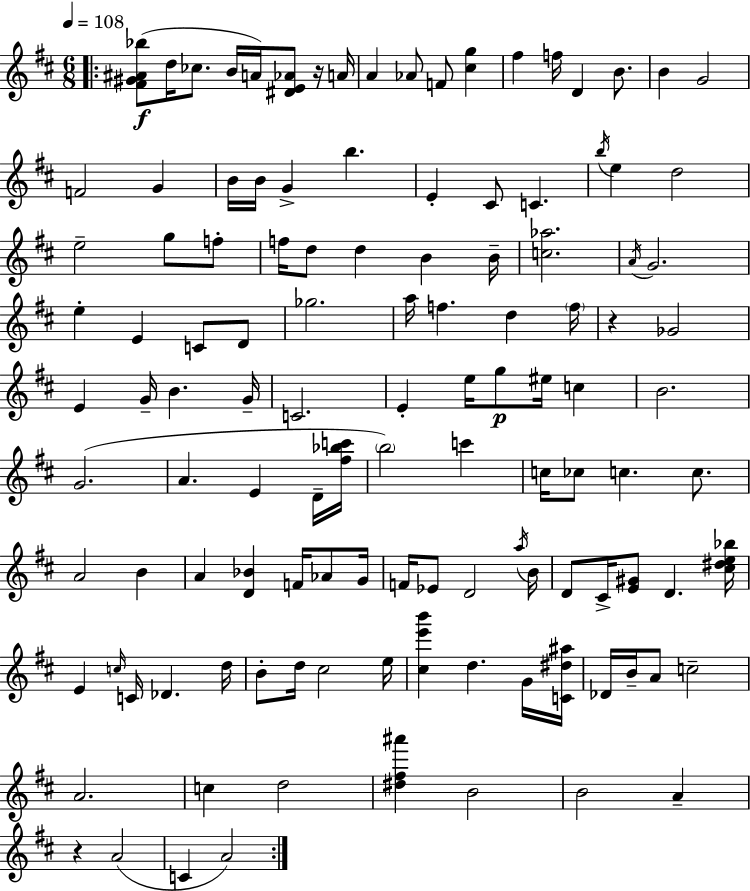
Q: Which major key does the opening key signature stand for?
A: D major